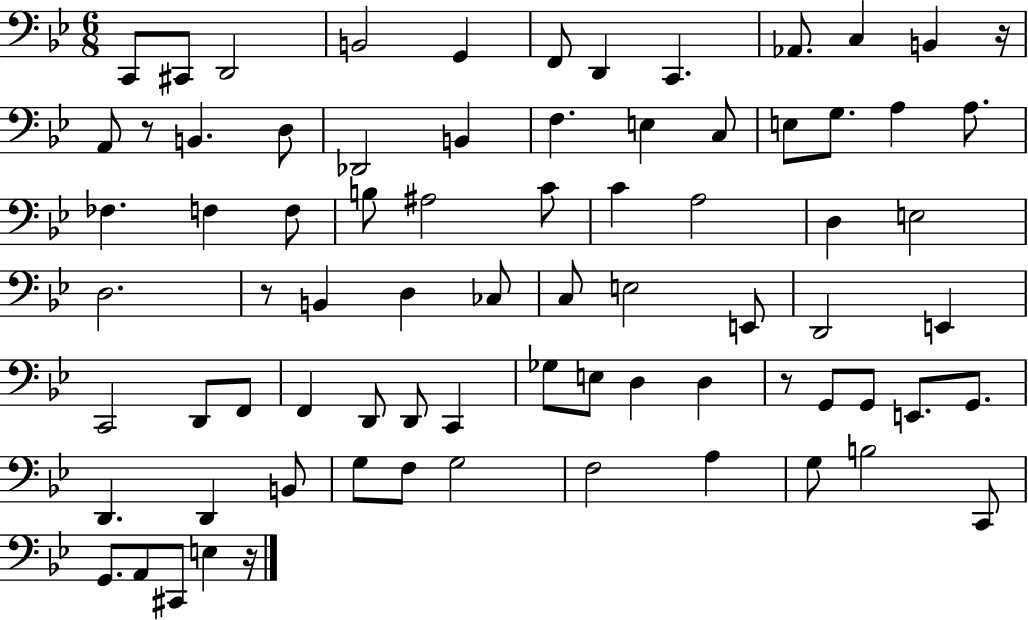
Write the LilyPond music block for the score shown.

{
  \clef bass
  \numericTimeSignature
  \time 6/8
  \key bes \major
  c,8 cis,8 d,2 | b,2 g,4 | f,8 d,4 c,4. | aes,8. c4 b,4 r16 | \break a,8 r8 b,4. d8 | des,2 b,4 | f4. e4 c8 | e8 g8. a4 a8. | \break fes4. f4 f8 | b8 ais2 c'8 | c'4 a2 | d4 e2 | \break d2. | r8 b,4 d4 ces8 | c8 e2 e,8 | d,2 e,4 | \break c,2 d,8 f,8 | f,4 d,8 d,8 c,4 | ges8 e8 d4 d4 | r8 g,8 g,8 e,8. g,8. | \break d,4. d,4 b,8 | g8 f8 g2 | f2 a4 | g8 b2 c,8 | \break g,8. a,8 cis,8 e4 r16 | \bar "|."
}